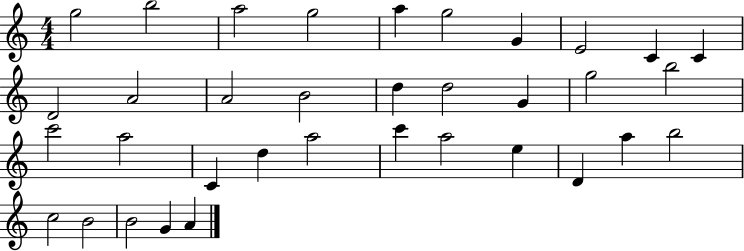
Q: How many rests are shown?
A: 0